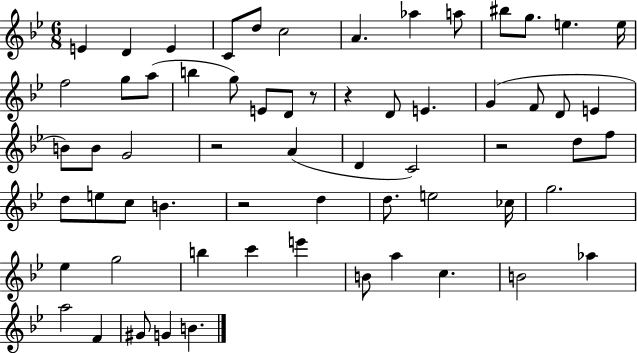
{
  \clef treble
  \numericTimeSignature
  \time 6/8
  \key bes \major
  e'4 d'4 e'4 | c'8 d''8 c''2 | a'4. aes''4 a''8 | bis''8 g''8. e''4. e''16 | \break f''2 g''8 a''8( | b''4 g''8) e'8 d'8 r8 | r4 d'8 e'4. | g'4( f'8 d'8 e'4 | \break b'8) b'8 g'2 | r2 a'4( | d'4 c'2) | r2 d''8 f''8 | \break d''8 e''8 c''8 b'4. | r2 d''4 | d''8. e''2 ces''16 | g''2. | \break ees''4 g''2 | b''4 c'''4 e'''4 | b'8 a''4 c''4. | b'2 aes''4 | \break a''2 f'4 | gis'8 g'4 b'4. | \bar "|."
}